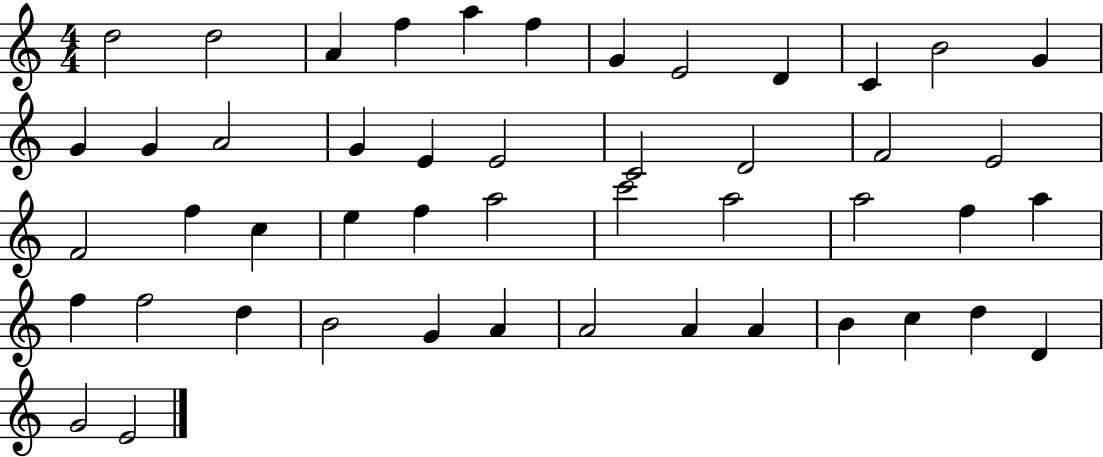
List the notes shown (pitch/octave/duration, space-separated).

D5/h D5/h A4/q F5/q A5/q F5/q G4/q E4/h D4/q C4/q B4/h G4/q G4/q G4/q A4/h G4/q E4/q E4/h C4/h D4/h F4/h E4/h F4/h F5/q C5/q E5/q F5/q A5/h C6/h A5/h A5/h F5/q A5/q F5/q F5/h D5/q B4/h G4/q A4/q A4/h A4/q A4/q B4/q C5/q D5/q D4/q G4/h E4/h